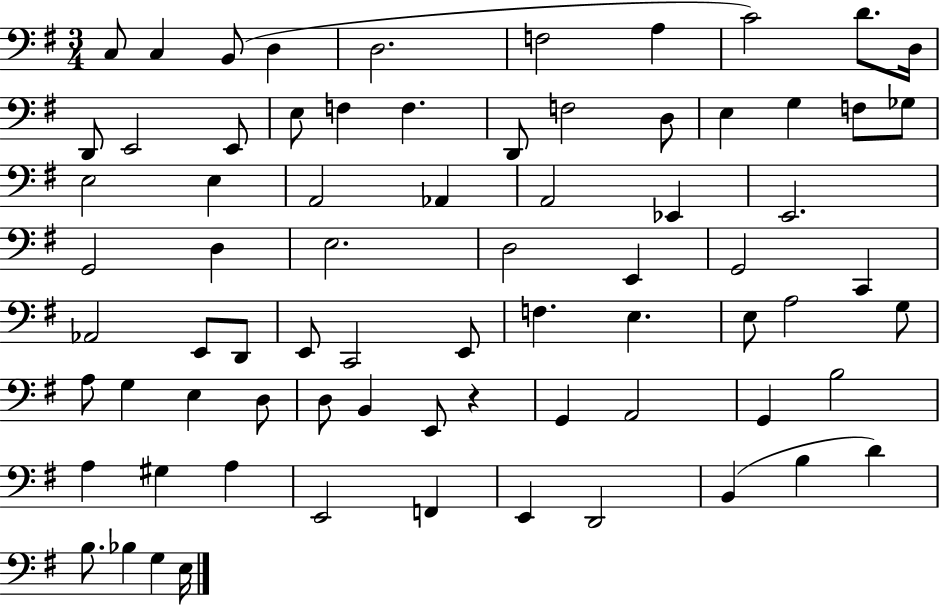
{
  \clef bass
  \numericTimeSignature
  \time 3/4
  \key g \major
  c8 c4 b,8( d4 | d2. | f2 a4 | c'2) d'8. d16 | \break d,8 e,2 e,8 | e8 f4 f4. | d,8 f2 d8 | e4 g4 f8 ges8 | \break e2 e4 | a,2 aes,4 | a,2 ees,4 | e,2. | \break g,2 d4 | e2. | d2 e,4 | g,2 c,4 | \break aes,2 e,8 d,8 | e,8 c,2 e,8 | f4. e4. | e8 a2 g8 | \break a8 g4 e4 d8 | d8 b,4 e,8 r4 | g,4 a,2 | g,4 b2 | \break a4 gis4 a4 | e,2 f,4 | e,4 d,2 | b,4( b4 d'4) | \break b8. bes4 g4 e16 | \bar "|."
}